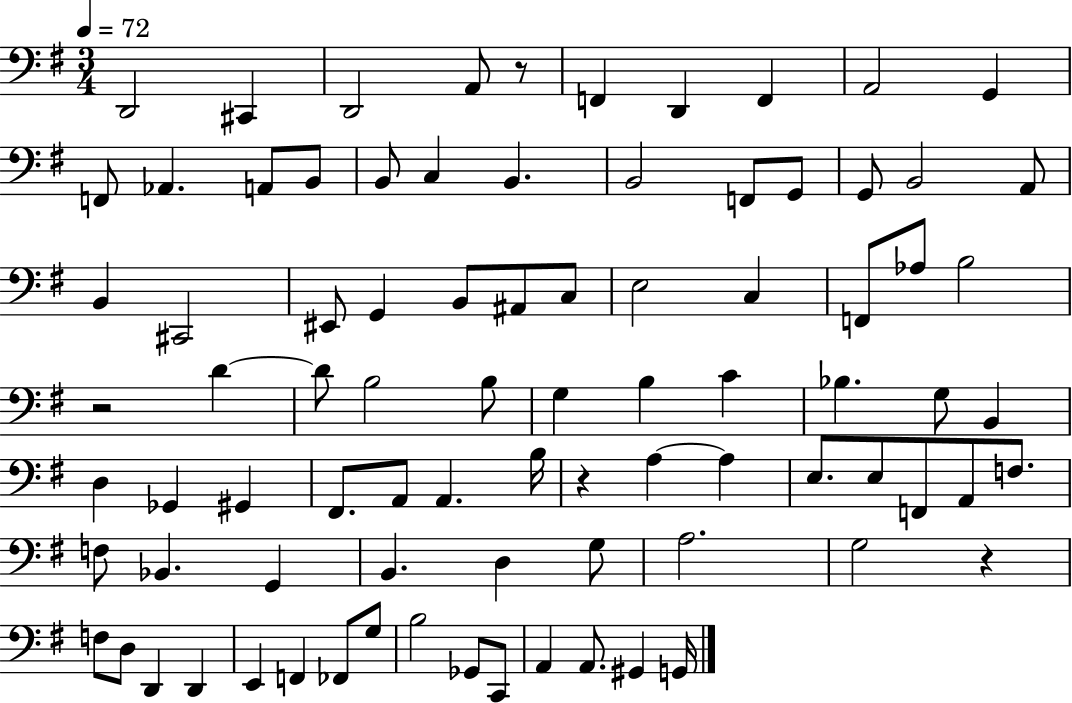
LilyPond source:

{
  \clef bass
  \numericTimeSignature
  \time 3/4
  \key g \major
  \tempo 4 = 72
  d,2 cis,4 | d,2 a,8 r8 | f,4 d,4 f,4 | a,2 g,4 | \break f,8 aes,4. a,8 b,8 | b,8 c4 b,4. | b,2 f,8 g,8 | g,8 b,2 a,8 | \break b,4 cis,2 | eis,8 g,4 b,8 ais,8 c8 | e2 c4 | f,8 aes8 b2 | \break r2 d'4~ | d'8 b2 b8 | g4 b4 c'4 | bes4. g8 b,4 | \break d4 ges,4 gis,4 | fis,8. a,8 a,4. b16 | r4 a4~ a4 | e8. e8 f,8 a,8 f8. | \break f8 bes,4. g,4 | b,4. d4 g8 | a2. | g2 r4 | \break f8 d8 d,4 d,4 | e,4 f,4 fes,8 g8 | b2 ges,8 c,8 | a,4 a,8. gis,4 g,16 | \break \bar "|."
}